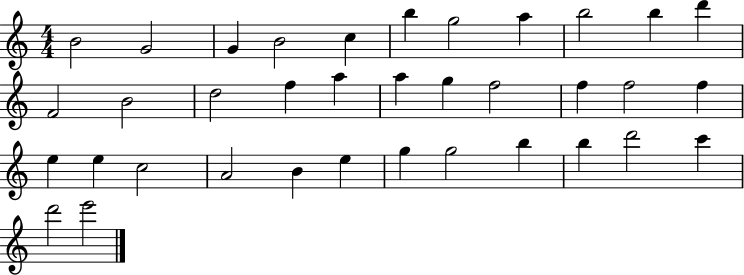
B4/h G4/h G4/q B4/h C5/q B5/q G5/h A5/q B5/h B5/q D6/q F4/h B4/h D5/h F5/q A5/q A5/q G5/q F5/h F5/q F5/h F5/q E5/q E5/q C5/h A4/h B4/q E5/q G5/q G5/h B5/q B5/q D6/h C6/q D6/h E6/h